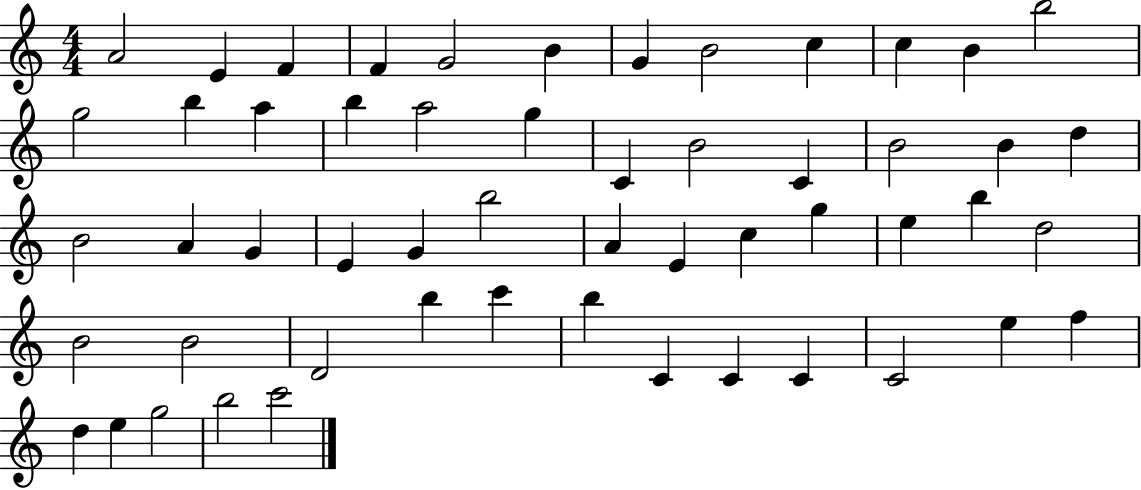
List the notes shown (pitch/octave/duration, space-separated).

A4/h E4/q F4/q F4/q G4/h B4/q G4/q B4/h C5/q C5/q B4/q B5/h G5/h B5/q A5/q B5/q A5/h G5/q C4/q B4/h C4/q B4/h B4/q D5/q B4/h A4/q G4/q E4/q G4/q B5/h A4/q E4/q C5/q G5/q E5/q B5/q D5/h B4/h B4/h D4/h B5/q C6/q B5/q C4/q C4/q C4/q C4/h E5/q F5/q D5/q E5/q G5/h B5/h C6/h